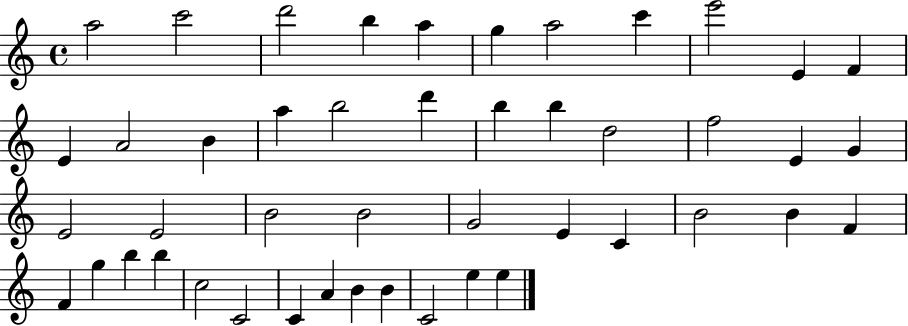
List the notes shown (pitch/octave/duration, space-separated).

A5/h C6/h D6/h B5/q A5/q G5/q A5/h C6/q E6/h E4/q F4/q E4/q A4/h B4/q A5/q B5/h D6/q B5/q B5/q D5/h F5/h E4/q G4/q E4/h E4/h B4/h B4/h G4/h E4/q C4/q B4/h B4/q F4/q F4/q G5/q B5/q B5/q C5/h C4/h C4/q A4/q B4/q B4/q C4/h E5/q E5/q